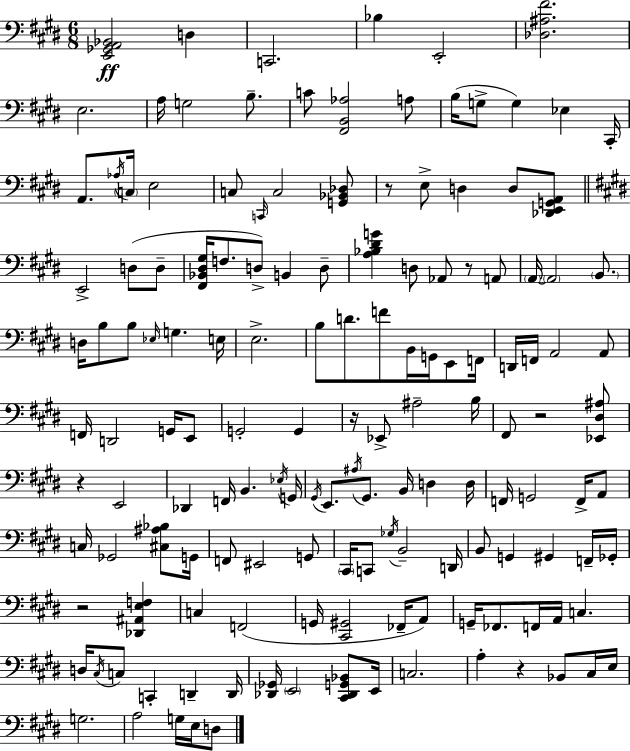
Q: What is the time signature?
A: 6/8